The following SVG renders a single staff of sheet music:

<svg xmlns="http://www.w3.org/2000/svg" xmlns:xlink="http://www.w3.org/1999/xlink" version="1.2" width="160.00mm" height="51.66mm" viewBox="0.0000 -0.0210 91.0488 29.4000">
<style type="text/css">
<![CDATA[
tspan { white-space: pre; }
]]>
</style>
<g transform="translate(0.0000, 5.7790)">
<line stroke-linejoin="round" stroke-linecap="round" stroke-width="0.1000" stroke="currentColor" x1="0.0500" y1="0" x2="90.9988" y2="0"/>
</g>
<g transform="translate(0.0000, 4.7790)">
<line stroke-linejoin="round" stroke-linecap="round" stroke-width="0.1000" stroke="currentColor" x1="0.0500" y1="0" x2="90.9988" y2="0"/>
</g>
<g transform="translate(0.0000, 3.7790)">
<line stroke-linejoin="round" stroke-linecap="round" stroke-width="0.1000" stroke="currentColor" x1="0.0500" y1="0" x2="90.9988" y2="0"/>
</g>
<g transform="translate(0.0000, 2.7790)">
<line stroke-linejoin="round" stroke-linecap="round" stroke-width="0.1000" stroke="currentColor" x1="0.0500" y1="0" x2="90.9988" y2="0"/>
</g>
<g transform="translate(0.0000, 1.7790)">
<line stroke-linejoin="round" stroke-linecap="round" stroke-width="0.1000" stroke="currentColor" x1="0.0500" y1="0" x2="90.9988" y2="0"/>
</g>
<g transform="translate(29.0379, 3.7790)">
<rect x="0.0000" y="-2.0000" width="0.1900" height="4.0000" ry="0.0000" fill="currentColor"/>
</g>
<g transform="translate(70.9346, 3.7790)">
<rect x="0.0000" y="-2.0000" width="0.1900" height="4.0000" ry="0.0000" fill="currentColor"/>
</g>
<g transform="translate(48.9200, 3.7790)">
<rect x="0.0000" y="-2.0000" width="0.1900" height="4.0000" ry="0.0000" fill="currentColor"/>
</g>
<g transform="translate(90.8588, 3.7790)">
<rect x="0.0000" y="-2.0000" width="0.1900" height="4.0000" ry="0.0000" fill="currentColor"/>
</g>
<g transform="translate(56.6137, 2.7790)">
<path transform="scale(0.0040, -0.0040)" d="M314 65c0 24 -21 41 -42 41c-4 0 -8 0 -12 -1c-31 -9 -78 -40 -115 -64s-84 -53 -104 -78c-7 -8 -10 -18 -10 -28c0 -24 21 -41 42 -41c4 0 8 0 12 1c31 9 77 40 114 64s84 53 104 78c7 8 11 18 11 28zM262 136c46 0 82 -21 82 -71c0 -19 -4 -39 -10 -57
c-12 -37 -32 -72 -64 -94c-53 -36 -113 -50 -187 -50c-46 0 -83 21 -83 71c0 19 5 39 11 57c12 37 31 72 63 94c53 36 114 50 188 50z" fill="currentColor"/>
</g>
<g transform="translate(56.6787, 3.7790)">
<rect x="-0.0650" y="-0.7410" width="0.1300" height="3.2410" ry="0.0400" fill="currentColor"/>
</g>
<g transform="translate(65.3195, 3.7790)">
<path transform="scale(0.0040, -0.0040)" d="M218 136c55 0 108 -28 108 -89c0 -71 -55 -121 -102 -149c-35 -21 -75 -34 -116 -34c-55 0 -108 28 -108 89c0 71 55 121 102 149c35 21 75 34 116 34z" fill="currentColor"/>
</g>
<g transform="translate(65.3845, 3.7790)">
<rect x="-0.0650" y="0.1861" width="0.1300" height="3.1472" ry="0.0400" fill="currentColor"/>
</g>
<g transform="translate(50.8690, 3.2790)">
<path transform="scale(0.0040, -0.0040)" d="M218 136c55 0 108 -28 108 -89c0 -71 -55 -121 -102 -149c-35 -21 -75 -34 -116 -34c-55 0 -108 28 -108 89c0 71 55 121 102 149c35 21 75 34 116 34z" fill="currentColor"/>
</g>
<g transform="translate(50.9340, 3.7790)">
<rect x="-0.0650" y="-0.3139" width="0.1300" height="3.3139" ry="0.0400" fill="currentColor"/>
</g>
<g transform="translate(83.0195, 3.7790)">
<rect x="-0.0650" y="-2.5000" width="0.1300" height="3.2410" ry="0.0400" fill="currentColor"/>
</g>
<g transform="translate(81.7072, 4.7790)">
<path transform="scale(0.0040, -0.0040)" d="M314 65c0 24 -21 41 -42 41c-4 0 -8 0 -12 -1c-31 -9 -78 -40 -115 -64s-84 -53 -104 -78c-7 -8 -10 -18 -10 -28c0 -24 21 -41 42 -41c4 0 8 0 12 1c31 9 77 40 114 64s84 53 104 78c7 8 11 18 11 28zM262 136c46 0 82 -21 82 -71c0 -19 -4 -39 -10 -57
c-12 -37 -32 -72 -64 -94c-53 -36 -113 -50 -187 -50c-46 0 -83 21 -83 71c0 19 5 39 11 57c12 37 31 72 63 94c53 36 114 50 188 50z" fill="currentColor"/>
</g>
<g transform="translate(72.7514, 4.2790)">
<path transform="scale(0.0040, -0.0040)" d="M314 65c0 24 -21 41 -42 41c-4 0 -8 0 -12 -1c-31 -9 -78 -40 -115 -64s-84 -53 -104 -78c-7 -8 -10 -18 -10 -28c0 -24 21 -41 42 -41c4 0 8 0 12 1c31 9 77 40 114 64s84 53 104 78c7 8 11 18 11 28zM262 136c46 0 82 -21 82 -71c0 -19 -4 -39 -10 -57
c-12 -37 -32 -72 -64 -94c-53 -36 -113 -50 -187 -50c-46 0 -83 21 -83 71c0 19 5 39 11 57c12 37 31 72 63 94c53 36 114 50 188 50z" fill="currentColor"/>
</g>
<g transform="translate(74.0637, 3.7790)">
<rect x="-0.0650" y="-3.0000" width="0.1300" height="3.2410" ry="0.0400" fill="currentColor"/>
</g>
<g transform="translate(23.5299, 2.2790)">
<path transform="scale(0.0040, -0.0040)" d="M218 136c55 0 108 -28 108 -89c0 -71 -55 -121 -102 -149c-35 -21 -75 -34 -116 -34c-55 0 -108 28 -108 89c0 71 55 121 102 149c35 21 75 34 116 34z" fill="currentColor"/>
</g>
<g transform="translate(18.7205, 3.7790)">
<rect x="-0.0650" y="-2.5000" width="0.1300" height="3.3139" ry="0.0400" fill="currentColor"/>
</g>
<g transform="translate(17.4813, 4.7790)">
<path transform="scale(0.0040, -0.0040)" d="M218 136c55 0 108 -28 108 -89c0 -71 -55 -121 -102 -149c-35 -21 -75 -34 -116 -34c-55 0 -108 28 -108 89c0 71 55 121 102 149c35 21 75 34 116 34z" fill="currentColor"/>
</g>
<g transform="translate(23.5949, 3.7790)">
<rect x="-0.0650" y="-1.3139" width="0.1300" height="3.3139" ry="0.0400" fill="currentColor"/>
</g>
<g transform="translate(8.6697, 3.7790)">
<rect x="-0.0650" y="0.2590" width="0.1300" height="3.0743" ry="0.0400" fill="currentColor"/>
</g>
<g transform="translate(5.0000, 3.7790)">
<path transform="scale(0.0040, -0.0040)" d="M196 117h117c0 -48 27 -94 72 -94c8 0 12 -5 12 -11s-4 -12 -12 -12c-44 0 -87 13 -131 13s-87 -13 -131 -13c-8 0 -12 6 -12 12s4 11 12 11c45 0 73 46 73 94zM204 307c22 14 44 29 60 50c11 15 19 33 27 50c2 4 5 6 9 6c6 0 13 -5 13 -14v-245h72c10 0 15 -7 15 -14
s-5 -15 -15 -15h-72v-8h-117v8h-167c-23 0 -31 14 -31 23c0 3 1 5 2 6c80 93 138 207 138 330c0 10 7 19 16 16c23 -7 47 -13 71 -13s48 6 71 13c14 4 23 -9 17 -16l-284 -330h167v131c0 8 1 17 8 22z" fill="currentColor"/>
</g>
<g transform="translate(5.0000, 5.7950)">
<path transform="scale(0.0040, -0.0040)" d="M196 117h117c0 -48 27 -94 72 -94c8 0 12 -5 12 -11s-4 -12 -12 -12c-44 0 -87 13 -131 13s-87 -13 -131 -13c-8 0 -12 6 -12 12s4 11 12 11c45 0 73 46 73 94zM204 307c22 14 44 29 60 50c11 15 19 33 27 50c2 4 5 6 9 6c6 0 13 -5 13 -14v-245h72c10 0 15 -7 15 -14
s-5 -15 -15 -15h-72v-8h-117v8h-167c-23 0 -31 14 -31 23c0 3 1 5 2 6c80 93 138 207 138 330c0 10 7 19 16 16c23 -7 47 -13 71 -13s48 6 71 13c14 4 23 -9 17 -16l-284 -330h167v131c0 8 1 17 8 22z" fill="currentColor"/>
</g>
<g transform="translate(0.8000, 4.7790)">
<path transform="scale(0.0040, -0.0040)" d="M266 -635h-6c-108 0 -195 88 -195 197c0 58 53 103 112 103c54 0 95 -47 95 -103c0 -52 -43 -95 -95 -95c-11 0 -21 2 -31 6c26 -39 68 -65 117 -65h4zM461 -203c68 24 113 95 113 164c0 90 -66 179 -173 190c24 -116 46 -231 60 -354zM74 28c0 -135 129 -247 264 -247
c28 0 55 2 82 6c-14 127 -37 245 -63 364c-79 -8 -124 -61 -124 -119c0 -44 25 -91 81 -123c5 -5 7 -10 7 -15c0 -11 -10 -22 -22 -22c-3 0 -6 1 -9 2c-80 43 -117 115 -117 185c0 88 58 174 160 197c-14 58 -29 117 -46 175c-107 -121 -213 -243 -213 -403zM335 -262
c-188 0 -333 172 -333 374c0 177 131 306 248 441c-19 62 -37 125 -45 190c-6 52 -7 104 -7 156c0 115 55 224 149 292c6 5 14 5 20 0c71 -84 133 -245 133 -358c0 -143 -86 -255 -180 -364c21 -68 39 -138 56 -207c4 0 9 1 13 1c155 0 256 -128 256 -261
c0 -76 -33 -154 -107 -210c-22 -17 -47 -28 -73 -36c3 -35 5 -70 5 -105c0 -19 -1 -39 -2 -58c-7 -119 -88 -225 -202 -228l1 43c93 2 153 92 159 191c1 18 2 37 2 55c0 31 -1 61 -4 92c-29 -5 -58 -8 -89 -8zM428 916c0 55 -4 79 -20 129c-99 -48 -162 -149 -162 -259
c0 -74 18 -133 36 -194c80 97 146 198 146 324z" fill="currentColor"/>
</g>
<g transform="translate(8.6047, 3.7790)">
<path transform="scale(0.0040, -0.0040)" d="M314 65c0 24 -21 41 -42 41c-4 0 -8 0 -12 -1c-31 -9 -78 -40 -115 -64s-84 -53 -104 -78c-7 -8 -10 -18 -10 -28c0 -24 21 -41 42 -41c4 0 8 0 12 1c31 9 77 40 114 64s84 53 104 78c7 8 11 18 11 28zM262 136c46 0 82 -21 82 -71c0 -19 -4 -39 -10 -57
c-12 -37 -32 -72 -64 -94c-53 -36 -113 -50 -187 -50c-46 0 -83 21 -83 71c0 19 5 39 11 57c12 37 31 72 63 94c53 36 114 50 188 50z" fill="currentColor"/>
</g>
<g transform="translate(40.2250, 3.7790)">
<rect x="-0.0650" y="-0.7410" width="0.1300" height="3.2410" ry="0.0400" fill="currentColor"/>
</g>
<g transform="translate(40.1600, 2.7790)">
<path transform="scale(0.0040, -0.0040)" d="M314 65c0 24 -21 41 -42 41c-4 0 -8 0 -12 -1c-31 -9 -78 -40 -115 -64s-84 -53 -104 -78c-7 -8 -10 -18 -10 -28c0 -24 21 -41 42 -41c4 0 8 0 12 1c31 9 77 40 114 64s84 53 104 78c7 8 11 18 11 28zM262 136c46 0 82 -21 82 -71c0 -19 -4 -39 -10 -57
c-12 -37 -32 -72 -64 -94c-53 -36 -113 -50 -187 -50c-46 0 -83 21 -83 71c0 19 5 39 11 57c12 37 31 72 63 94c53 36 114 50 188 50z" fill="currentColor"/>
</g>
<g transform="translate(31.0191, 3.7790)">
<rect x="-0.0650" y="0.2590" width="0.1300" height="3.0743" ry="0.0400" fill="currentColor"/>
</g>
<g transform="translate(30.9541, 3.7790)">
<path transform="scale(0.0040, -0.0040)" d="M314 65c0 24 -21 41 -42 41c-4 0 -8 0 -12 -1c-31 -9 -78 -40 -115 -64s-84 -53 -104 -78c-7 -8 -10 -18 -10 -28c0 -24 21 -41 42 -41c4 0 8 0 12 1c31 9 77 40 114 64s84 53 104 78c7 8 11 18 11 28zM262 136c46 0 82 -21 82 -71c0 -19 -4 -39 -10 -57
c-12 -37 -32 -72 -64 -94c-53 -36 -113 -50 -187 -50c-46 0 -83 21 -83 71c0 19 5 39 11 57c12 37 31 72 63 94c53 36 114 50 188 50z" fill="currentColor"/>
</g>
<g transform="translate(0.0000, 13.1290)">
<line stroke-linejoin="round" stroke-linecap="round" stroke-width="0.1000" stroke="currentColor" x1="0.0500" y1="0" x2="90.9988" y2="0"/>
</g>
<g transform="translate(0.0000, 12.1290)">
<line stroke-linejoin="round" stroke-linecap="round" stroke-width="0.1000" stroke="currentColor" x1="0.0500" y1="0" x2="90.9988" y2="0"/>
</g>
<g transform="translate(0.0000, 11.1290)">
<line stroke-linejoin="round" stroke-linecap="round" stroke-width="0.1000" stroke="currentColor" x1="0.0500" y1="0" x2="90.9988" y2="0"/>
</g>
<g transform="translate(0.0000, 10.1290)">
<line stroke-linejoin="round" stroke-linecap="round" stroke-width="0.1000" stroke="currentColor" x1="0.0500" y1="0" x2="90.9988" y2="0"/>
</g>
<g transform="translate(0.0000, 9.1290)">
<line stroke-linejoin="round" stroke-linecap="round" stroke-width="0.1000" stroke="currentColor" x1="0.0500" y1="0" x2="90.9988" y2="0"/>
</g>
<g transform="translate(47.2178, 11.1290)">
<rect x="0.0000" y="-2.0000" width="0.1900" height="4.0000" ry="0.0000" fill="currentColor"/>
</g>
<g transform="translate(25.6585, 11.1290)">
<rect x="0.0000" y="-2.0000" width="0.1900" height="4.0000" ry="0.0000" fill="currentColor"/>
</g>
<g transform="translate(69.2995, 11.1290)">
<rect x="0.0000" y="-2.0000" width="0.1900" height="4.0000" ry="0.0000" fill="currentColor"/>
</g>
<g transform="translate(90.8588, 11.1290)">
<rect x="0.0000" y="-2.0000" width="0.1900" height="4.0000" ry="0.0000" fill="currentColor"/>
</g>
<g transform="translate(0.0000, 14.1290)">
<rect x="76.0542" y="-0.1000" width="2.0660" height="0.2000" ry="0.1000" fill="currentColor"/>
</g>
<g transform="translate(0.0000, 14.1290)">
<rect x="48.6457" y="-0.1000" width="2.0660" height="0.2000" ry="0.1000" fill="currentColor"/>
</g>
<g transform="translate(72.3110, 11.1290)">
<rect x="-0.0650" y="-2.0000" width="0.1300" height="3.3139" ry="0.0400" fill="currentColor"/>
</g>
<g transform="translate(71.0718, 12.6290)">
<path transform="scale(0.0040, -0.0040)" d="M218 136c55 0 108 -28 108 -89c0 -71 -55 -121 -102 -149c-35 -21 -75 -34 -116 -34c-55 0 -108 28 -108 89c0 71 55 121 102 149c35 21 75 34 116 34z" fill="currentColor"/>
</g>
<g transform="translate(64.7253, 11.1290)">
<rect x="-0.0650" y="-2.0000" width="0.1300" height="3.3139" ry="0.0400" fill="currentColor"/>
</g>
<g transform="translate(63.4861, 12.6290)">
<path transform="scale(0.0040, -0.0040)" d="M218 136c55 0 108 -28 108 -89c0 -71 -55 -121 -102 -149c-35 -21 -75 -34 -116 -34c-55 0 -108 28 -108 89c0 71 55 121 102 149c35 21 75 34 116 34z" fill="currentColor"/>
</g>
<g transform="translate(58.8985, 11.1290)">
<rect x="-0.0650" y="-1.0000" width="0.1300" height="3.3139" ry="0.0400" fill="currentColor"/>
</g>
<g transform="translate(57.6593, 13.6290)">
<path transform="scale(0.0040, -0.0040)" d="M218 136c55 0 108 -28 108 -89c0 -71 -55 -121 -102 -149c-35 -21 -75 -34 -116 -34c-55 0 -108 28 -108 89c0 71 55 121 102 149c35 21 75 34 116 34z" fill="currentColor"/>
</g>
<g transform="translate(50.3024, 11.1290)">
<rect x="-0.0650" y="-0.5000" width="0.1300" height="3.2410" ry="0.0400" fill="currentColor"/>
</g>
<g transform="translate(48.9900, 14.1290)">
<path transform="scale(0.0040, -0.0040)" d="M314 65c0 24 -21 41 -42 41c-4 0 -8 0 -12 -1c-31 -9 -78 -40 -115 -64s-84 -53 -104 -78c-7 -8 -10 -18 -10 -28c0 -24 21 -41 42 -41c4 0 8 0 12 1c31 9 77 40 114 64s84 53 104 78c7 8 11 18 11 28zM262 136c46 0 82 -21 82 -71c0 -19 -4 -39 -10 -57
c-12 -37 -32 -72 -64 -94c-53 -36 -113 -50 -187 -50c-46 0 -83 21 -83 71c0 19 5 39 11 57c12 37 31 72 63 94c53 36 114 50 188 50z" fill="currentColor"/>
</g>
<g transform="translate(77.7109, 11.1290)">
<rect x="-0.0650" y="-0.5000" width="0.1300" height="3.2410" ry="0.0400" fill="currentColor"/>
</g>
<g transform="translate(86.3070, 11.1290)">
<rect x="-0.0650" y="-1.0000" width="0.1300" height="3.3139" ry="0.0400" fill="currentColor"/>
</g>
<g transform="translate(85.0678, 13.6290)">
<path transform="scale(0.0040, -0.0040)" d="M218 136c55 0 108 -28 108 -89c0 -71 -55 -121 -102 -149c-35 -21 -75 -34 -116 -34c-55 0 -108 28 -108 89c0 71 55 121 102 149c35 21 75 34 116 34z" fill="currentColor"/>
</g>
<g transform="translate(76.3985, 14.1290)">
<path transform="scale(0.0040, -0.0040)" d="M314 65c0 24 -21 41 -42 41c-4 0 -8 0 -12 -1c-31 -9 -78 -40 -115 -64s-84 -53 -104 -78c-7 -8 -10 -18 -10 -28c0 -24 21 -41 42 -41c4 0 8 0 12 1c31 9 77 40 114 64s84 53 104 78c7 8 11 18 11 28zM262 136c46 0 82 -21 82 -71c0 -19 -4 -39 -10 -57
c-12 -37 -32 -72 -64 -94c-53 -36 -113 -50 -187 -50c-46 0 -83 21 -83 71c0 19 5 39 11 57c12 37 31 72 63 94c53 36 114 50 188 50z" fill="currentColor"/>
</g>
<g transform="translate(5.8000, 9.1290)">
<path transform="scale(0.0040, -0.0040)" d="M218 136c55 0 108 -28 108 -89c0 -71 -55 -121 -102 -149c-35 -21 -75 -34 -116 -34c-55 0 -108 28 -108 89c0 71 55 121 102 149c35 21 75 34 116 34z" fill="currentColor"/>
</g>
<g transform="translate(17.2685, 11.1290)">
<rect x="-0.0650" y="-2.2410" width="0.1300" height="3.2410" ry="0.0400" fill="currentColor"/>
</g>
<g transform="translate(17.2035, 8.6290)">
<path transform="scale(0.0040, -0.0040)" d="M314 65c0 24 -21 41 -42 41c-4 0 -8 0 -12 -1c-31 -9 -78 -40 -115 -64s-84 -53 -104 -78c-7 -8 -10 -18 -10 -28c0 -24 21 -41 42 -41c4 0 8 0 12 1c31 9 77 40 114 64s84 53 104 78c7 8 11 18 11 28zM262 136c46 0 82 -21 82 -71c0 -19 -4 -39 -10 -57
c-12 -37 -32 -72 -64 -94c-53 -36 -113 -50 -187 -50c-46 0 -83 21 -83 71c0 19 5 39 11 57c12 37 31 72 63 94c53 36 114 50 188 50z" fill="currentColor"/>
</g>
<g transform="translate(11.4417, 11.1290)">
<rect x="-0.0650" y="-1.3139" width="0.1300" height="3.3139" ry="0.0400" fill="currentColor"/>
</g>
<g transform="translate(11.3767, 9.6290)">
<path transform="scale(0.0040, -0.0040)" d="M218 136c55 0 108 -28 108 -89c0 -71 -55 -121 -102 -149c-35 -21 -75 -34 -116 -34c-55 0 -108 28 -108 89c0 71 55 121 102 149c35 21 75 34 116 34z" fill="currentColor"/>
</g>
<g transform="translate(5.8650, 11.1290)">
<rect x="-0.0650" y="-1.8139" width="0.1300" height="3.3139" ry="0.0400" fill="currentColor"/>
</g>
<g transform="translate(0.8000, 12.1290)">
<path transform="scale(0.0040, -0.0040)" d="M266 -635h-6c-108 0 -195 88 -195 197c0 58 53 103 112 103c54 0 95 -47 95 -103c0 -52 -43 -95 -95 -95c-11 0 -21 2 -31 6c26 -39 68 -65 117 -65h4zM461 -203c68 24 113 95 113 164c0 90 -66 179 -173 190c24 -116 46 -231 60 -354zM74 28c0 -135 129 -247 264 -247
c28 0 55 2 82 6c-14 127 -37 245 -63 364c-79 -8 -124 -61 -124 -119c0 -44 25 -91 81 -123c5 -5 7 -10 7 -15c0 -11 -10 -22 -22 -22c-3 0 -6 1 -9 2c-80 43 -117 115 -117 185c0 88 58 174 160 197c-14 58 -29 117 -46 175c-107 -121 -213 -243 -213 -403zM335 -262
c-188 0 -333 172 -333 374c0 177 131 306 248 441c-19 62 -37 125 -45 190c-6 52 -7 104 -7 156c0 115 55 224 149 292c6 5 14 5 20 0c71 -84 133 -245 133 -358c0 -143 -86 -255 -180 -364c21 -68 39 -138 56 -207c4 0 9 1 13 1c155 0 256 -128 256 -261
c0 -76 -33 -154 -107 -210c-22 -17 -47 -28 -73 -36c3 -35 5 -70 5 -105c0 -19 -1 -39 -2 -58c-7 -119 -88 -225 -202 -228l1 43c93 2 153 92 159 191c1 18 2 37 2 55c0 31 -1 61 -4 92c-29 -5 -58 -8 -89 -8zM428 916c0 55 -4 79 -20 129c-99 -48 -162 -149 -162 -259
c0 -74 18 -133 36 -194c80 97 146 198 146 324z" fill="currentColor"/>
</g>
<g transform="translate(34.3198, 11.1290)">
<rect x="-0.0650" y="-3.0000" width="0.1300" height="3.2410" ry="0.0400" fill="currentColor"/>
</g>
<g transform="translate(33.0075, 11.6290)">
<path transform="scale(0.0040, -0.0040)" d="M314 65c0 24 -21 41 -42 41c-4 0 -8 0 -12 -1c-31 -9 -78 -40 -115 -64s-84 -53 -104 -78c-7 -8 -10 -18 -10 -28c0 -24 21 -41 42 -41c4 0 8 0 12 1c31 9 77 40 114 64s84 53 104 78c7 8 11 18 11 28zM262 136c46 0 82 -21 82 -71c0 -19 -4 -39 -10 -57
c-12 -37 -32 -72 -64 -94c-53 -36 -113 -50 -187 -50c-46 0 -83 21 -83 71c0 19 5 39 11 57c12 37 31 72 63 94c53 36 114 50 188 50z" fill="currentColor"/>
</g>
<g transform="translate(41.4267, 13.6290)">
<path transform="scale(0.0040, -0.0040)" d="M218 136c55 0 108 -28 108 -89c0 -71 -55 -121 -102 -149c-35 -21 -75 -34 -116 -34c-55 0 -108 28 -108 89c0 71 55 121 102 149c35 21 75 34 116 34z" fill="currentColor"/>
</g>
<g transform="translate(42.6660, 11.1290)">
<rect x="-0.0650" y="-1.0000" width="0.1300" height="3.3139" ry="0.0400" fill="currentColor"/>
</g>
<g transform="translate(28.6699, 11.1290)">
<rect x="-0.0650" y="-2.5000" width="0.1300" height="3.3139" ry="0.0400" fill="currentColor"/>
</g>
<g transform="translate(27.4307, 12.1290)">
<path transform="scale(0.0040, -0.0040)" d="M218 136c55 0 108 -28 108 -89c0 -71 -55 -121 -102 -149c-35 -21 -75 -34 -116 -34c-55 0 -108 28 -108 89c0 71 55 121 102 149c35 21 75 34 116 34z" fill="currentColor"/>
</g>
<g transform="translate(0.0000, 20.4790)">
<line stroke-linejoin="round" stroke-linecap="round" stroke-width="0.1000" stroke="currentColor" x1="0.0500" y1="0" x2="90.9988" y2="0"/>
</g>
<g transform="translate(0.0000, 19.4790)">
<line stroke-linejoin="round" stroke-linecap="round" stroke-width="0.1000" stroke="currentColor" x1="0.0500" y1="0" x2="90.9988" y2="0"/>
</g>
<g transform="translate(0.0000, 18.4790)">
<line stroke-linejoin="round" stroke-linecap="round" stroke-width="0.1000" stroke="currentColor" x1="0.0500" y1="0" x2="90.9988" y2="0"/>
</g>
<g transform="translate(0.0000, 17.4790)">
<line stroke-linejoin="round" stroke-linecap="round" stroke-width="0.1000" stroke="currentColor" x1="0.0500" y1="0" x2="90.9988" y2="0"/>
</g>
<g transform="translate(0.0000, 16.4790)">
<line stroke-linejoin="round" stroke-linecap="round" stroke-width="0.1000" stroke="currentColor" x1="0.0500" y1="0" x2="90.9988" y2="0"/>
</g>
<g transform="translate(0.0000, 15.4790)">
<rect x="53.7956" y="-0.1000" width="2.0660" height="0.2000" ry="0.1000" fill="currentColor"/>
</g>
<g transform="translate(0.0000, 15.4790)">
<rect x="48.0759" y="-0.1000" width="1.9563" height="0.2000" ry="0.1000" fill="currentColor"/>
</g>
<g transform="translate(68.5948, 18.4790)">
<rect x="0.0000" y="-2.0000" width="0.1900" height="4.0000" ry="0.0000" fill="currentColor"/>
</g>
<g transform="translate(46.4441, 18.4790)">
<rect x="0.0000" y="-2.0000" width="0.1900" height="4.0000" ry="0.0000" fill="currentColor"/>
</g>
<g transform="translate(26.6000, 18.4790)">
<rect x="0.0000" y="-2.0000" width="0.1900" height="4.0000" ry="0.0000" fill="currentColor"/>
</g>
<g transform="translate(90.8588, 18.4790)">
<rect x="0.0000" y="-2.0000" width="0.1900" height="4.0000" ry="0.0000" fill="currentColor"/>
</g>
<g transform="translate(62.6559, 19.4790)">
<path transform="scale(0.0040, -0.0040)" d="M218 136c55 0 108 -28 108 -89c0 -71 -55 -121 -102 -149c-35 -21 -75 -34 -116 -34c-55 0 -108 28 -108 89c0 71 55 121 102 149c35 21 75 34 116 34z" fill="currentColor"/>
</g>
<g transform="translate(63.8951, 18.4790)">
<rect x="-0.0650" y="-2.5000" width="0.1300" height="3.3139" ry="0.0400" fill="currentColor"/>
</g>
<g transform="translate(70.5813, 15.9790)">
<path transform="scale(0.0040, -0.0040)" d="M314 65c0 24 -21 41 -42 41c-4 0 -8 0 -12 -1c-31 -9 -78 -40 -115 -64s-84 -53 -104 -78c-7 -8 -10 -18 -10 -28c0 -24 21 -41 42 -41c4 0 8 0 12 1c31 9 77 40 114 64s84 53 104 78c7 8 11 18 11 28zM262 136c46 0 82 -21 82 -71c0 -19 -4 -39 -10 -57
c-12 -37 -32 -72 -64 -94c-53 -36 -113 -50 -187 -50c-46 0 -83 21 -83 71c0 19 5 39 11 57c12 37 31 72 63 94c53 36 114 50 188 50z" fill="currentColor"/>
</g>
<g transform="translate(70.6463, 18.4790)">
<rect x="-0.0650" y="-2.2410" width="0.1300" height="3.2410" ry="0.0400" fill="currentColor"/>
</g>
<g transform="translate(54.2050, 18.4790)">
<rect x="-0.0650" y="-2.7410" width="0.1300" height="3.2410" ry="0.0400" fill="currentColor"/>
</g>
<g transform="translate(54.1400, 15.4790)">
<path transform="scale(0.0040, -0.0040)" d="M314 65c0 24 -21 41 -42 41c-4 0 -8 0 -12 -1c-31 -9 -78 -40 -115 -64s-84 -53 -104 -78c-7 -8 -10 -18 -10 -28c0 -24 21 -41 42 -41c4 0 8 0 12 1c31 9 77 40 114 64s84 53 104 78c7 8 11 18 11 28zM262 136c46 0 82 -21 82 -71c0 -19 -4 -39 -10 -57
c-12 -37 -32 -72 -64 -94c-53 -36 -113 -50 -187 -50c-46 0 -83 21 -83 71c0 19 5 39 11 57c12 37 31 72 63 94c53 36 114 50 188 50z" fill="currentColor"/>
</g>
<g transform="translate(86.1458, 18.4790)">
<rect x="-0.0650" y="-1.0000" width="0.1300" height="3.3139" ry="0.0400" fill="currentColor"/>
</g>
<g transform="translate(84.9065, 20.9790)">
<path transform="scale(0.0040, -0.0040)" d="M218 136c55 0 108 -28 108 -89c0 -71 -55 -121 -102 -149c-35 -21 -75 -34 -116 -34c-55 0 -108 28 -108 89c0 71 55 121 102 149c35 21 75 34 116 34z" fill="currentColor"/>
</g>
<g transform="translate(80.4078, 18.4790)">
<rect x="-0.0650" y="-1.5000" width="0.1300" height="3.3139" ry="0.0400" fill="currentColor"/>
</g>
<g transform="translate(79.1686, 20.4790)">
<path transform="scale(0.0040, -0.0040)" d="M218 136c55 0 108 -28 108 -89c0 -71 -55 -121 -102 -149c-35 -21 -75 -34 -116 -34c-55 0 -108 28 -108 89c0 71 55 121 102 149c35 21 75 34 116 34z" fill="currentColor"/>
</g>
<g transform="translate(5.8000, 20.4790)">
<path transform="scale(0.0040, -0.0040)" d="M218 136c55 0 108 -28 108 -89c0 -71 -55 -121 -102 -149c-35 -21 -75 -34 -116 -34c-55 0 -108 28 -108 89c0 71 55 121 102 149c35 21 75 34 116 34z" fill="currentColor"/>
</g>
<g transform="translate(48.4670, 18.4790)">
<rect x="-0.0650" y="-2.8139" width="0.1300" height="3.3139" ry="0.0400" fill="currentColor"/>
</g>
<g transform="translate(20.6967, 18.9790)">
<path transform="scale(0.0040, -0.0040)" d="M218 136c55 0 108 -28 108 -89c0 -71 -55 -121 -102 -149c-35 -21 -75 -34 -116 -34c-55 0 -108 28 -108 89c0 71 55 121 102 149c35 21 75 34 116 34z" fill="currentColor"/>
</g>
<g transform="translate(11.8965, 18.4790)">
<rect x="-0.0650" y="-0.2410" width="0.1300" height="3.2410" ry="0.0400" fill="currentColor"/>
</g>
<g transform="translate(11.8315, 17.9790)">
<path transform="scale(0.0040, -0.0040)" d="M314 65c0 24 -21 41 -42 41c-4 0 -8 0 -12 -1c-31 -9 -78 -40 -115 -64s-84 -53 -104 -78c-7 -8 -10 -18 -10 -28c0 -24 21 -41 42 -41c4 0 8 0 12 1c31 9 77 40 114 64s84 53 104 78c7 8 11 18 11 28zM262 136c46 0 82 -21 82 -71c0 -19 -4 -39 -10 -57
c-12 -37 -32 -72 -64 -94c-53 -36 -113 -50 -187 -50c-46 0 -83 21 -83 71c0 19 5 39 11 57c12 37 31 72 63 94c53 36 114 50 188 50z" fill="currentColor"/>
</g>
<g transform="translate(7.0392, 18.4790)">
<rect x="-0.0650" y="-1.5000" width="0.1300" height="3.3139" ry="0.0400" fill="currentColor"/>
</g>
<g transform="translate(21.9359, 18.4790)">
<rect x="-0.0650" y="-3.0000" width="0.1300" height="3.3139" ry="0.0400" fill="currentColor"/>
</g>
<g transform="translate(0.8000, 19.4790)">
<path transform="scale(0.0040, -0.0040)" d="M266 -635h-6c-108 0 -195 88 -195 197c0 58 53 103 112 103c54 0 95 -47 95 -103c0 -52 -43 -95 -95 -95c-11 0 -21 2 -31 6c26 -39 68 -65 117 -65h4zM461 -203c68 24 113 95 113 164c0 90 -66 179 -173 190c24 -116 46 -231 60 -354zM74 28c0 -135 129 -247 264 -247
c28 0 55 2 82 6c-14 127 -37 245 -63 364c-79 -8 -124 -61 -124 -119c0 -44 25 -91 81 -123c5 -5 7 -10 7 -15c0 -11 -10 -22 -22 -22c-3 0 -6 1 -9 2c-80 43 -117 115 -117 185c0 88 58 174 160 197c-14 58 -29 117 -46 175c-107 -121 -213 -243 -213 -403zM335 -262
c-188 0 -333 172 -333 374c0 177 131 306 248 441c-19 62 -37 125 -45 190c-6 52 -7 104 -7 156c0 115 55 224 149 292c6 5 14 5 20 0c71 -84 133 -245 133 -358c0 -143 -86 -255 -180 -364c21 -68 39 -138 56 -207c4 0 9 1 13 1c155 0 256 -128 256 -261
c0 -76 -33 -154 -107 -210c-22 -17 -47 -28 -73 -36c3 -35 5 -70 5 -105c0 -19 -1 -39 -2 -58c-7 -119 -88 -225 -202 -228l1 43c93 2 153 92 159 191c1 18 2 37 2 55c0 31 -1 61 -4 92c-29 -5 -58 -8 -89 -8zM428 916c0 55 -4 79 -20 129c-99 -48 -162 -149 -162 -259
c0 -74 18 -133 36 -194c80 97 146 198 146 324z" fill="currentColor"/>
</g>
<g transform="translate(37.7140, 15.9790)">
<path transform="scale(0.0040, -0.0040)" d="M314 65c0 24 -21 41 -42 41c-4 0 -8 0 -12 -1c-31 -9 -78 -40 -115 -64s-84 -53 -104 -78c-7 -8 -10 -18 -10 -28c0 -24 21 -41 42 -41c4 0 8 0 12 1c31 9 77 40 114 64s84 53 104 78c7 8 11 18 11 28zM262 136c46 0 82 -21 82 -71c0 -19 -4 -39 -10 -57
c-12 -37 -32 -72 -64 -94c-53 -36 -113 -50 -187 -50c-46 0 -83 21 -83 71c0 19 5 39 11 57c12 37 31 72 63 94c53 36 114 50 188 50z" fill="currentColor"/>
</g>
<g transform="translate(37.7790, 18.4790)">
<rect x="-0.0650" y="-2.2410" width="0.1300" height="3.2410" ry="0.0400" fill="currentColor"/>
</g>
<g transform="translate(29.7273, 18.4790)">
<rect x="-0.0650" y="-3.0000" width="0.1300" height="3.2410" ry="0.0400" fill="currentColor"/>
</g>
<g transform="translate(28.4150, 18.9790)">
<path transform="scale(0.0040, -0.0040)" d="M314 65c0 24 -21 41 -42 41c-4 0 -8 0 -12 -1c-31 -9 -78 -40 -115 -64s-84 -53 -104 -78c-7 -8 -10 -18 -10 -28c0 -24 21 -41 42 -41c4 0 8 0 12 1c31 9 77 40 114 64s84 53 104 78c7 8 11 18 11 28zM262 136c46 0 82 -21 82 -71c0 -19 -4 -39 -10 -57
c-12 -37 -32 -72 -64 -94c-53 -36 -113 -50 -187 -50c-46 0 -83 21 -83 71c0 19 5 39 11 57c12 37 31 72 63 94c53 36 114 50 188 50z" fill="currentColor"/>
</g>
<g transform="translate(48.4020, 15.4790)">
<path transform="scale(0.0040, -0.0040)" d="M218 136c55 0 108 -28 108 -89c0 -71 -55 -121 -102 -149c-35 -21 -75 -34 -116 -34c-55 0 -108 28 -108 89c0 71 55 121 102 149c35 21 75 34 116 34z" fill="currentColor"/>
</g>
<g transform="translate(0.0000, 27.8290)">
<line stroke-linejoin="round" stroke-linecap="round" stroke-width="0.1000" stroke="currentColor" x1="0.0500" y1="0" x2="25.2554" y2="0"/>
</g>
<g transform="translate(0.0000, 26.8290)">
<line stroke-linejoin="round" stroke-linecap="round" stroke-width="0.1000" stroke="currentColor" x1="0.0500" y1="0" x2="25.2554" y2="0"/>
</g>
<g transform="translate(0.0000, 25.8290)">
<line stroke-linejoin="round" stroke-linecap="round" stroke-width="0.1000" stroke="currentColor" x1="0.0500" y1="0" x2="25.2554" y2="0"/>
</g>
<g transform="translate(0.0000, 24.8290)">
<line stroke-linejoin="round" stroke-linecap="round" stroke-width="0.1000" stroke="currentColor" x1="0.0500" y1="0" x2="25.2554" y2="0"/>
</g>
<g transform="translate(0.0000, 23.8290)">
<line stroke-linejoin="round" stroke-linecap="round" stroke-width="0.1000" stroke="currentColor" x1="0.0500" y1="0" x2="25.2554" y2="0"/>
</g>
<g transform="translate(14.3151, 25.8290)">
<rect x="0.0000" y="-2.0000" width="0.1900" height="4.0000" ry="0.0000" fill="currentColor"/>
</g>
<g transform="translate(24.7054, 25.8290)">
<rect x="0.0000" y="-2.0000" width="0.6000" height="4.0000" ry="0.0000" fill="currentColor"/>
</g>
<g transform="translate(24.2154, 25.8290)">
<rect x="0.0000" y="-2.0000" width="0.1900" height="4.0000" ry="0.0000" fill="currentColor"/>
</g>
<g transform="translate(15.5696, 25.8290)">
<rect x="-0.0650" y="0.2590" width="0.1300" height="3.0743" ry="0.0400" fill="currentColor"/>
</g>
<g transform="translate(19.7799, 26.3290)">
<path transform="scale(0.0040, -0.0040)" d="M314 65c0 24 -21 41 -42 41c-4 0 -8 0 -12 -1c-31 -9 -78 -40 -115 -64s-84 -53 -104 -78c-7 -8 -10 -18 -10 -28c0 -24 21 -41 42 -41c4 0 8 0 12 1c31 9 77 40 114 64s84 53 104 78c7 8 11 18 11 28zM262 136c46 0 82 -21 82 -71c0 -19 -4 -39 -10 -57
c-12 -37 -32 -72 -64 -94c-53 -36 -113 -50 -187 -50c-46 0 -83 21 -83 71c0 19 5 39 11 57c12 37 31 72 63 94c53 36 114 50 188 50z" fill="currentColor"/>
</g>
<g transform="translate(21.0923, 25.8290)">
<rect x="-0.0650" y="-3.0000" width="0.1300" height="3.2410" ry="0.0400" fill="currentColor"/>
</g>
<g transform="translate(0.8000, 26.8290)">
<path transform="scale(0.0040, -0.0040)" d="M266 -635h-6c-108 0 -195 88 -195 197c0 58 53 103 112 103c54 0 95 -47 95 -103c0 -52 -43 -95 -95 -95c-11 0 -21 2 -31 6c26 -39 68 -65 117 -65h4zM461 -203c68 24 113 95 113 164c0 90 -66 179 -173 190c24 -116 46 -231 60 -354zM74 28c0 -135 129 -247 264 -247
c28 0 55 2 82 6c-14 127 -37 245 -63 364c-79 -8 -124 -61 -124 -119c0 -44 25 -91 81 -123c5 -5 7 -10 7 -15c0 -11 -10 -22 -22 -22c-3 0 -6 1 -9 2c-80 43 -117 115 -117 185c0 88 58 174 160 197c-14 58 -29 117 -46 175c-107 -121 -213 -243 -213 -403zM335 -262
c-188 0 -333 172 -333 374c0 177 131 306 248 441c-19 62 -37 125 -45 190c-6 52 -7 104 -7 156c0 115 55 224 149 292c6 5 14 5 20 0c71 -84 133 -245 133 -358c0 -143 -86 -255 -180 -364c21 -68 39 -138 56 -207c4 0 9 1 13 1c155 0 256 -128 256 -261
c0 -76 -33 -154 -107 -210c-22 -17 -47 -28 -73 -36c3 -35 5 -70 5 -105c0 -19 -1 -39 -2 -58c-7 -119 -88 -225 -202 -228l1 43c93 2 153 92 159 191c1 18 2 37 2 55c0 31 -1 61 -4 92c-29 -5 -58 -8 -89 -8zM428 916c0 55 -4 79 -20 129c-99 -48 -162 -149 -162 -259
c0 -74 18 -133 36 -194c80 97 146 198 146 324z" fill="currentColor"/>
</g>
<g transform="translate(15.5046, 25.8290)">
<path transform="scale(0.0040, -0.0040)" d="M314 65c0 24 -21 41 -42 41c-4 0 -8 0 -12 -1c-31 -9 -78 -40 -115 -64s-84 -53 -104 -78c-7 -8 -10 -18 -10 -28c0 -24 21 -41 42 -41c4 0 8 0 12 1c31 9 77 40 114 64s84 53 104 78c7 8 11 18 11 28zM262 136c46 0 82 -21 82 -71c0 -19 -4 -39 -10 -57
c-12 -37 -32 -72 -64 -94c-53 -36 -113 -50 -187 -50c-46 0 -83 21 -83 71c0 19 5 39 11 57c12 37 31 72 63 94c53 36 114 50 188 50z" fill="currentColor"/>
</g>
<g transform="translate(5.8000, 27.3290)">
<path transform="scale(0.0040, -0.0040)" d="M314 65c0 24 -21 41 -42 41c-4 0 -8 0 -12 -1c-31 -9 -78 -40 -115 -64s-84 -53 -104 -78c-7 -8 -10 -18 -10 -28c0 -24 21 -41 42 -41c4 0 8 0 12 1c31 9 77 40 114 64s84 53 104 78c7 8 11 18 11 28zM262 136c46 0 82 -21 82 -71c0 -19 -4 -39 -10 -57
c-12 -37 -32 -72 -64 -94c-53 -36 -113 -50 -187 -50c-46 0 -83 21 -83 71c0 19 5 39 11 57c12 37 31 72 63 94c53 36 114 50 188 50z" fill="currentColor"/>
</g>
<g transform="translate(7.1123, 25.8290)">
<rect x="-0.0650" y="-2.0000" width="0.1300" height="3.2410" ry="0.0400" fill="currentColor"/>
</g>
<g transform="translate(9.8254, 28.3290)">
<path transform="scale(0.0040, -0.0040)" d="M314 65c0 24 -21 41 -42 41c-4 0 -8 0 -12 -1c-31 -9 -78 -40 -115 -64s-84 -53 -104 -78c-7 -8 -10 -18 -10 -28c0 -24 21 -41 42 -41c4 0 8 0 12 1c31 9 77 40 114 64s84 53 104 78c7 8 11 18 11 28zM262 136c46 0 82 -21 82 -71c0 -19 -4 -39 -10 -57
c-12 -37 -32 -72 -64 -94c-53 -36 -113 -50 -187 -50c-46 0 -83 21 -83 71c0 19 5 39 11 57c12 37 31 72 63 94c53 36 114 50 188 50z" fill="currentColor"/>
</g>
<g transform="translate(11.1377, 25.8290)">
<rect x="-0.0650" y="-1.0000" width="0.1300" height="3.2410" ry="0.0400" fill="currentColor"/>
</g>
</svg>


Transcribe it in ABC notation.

X:1
T:
M:4/4
L:1/8
K:C
B4 G2 e2 | B4 d4 | c2 d4 B2 | A4 G4 |
f2 e2 g4 | G2 A4 D2 | C4 D2 F2 | F2 C4 D2 |
E2 c4 A2 | A4 g4 | a2 a4 G2 | g4 E2 D2 |
F4 D4 | B4 A4 |]